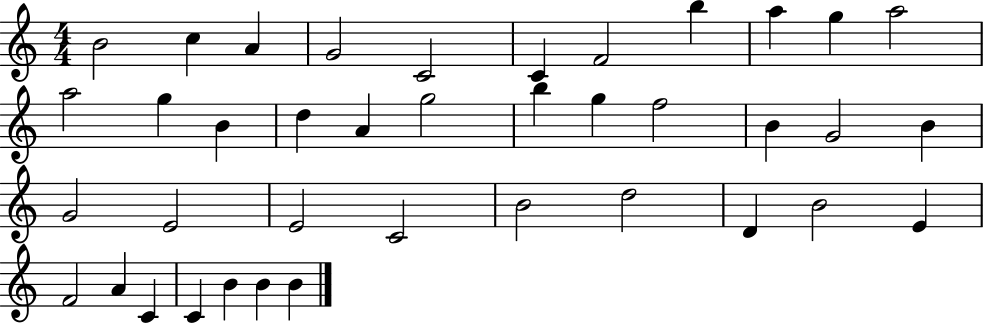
B4/h C5/q A4/q G4/h C4/h C4/q F4/h B5/q A5/q G5/q A5/h A5/h G5/q B4/q D5/q A4/q G5/h B5/q G5/q F5/h B4/q G4/h B4/q G4/h E4/h E4/h C4/h B4/h D5/h D4/q B4/h E4/q F4/h A4/q C4/q C4/q B4/q B4/q B4/q